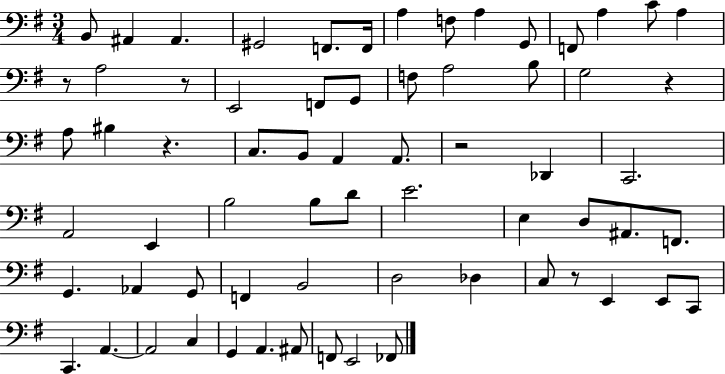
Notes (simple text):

B2/e A#2/q A#2/q. G#2/h F2/e. F2/s A3/q F3/e A3/q G2/e F2/e A3/q C4/e A3/q R/e A3/h R/e E2/h F2/e G2/e F3/e A3/h B3/e G3/h R/q A3/e B#3/q R/q. C3/e. B2/e A2/q A2/e. R/h Db2/q C2/h. A2/h E2/q B3/h B3/e D4/e E4/h. E3/q D3/e A#2/e. F2/e. G2/q. Ab2/q G2/e F2/q B2/h D3/h Db3/q C3/e R/e E2/q E2/e C2/e C2/q. A2/q. A2/h C3/q G2/q A2/q. A#2/e F2/e E2/h Fb2/e